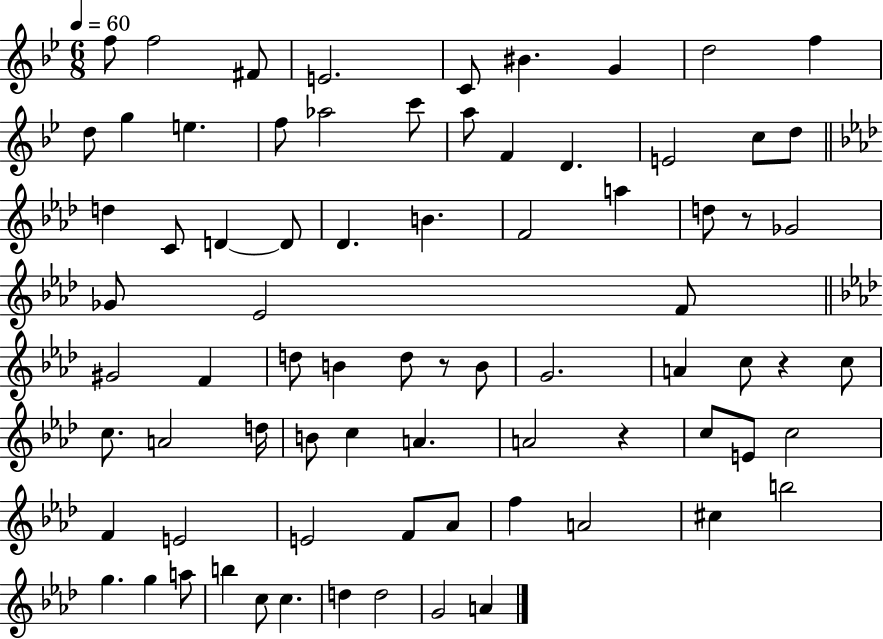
{
  \clef treble
  \numericTimeSignature
  \time 6/8
  \key bes \major
  \tempo 4 = 60
  f''8 f''2 fis'8 | e'2. | c'8 bis'4. g'4 | d''2 f''4 | \break d''8 g''4 e''4. | f''8 aes''2 c'''8 | a''8 f'4 d'4. | e'2 c''8 d''8 | \break \bar "||" \break \key aes \major d''4 c'8 d'4~ d'8 | des'4. b'4. | f'2 a''4 | d''8 r8 ges'2 | \break ges'8 ees'2 f'8 | \bar "||" \break \key f \minor gis'2 f'4 | d''8 b'4 d''8 r8 b'8 | g'2. | a'4 c''8 r4 c''8 | \break c''8. a'2 d''16 | b'8 c''4 a'4. | a'2 r4 | c''8 e'8 c''2 | \break f'4 e'2 | e'2 f'8 aes'8 | f''4 a'2 | cis''4 b''2 | \break g''4. g''4 a''8 | b''4 c''8 c''4. | d''4 d''2 | g'2 a'4 | \break \bar "|."
}